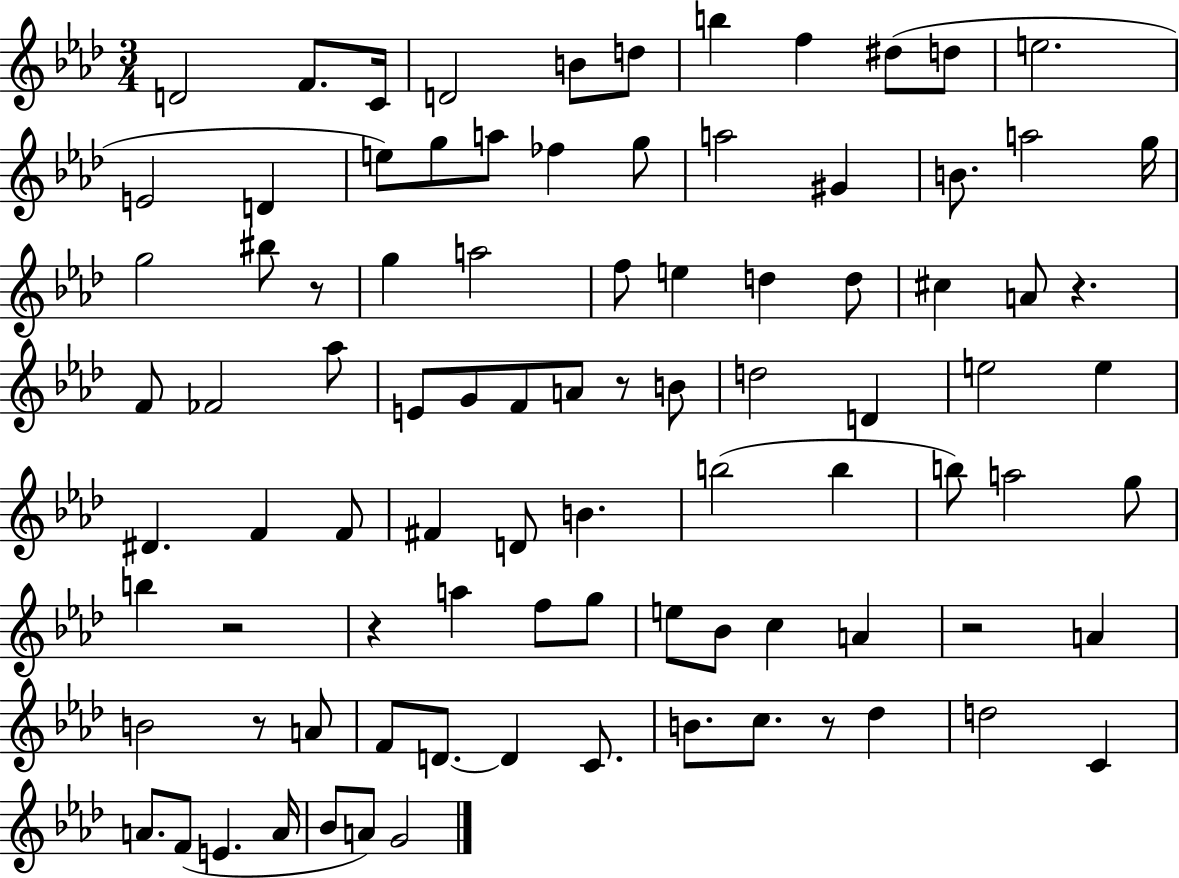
X:1
T:
M:3/4
L:1/8
K:Ab
=D4 F3/2 C/2 | =D4 =B =d | =b2 f2 (^d =d | =e6 |
=E4 =D2 | =e) g =a _f2 g | =a4 ^G2 | =B3/2 =a4 g/2 |
g4 ^b z | g2 =a4 | f =e2 =d2 =d | ^c2 =A z3 |
F _F4 a | =E G F =A z =B | =d4 =D2 | =e4 =e2 |
^D3 F2 F | ^F2 =D =B3 | (=b4 =b2 | =b) =a4 g |
=b2 z4 | z2 =a2 f g | =e B c2 =A2 | z4 =A2 |
=B4 z =A | F =D3/2- =D2 C3/2 | =B3/2 c3/2 z d2 | =d4 C2 |
=A3/2 (F =E3 =A/2 | B =A) G4 |]